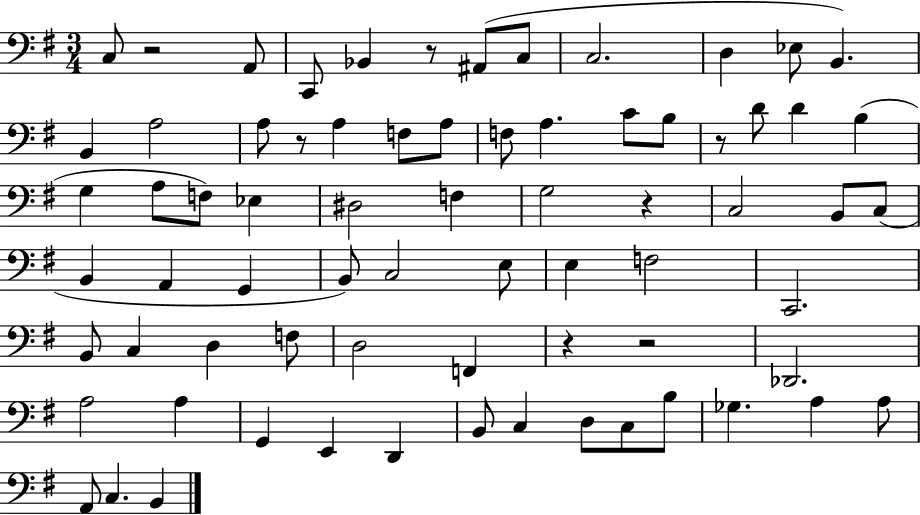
C3/e R/h A2/e C2/e Bb2/q R/e A#2/e C3/e C3/h. D3/q Eb3/e B2/q. B2/q A3/h A3/e R/e A3/q F3/e A3/e F3/e A3/q. C4/e B3/e R/e D4/e D4/q B3/q G3/q A3/e F3/e Eb3/q D#3/h F3/q G3/h R/q C3/h B2/e C3/e B2/q A2/q G2/q B2/e C3/h E3/e E3/q F3/h C2/h. B2/e C3/q D3/q F3/e D3/h F2/q R/q R/h Db2/h. A3/h A3/q G2/q E2/q D2/q B2/e C3/q D3/e C3/e B3/e Gb3/q. A3/q A3/e A2/e C3/q. B2/q